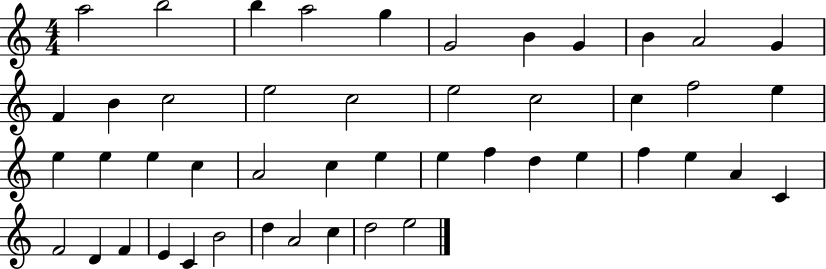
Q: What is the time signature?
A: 4/4